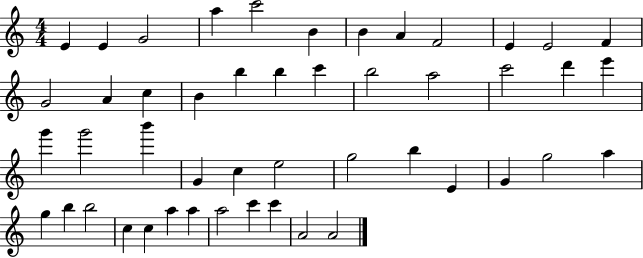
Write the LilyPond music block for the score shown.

{
  \clef treble
  \numericTimeSignature
  \time 4/4
  \key c \major
  e'4 e'4 g'2 | a''4 c'''2 b'4 | b'4 a'4 f'2 | e'4 e'2 f'4 | \break g'2 a'4 c''4 | b'4 b''4 b''4 c'''4 | b''2 a''2 | c'''2 d'''4 e'''4 | \break g'''4 g'''2 b'''4 | g'4 c''4 e''2 | g''2 b''4 e'4 | g'4 g''2 a''4 | \break g''4 b''4 b''2 | c''4 c''4 a''4 a''4 | a''2 c'''4 c'''4 | a'2 a'2 | \break \bar "|."
}